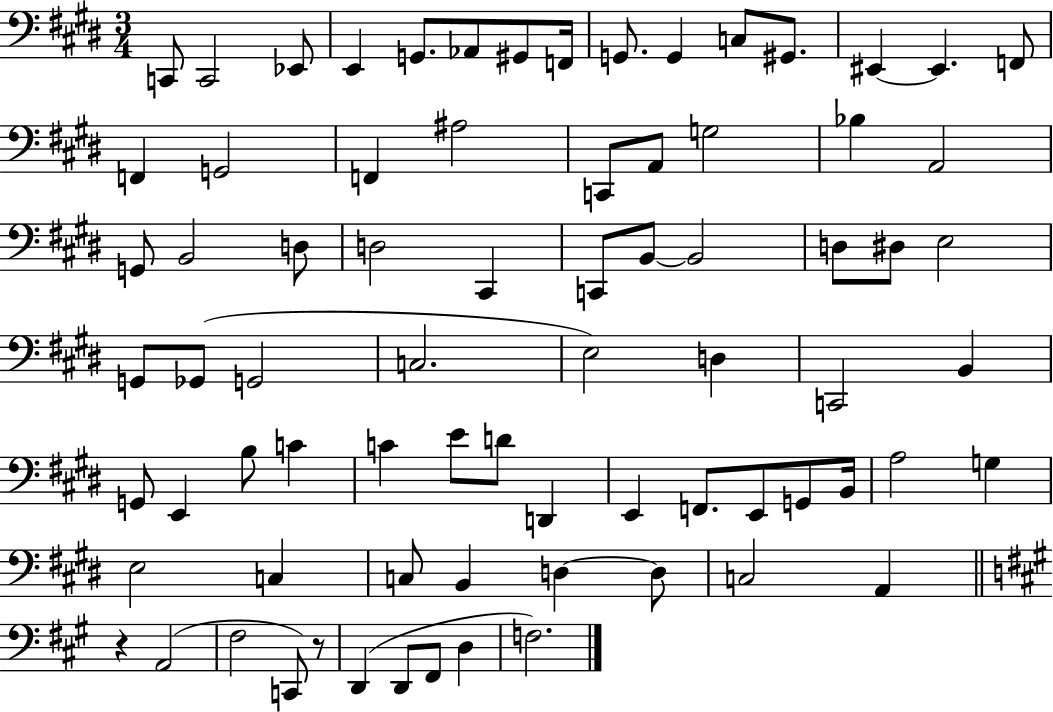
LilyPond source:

{
  \clef bass
  \numericTimeSignature
  \time 3/4
  \key e \major
  c,8 c,2 ees,8 | e,4 g,8. aes,8 gis,8 f,16 | g,8. g,4 c8 gis,8. | eis,4~ eis,4. f,8 | \break f,4 g,2 | f,4 ais2 | c,8 a,8 g2 | bes4 a,2 | \break g,8 b,2 d8 | d2 cis,4 | c,8 b,8~ b,2 | d8 dis8 e2 | \break g,8 ges,8( g,2 | c2. | e2) d4 | c,2 b,4 | \break g,8 e,4 b8 c'4 | c'4 e'8 d'8 d,4 | e,4 f,8. e,8 g,8 b,16 | a2 g4 | \break e2 c4 | c8 b,4 d4~ d8 | c2 a,4 | \bar "||" \break \key a \major r4 a,2( | fis2 c,8) r8 | d,4( d,8 fis,8 d4 | f2.) | \break \bar "|."
}